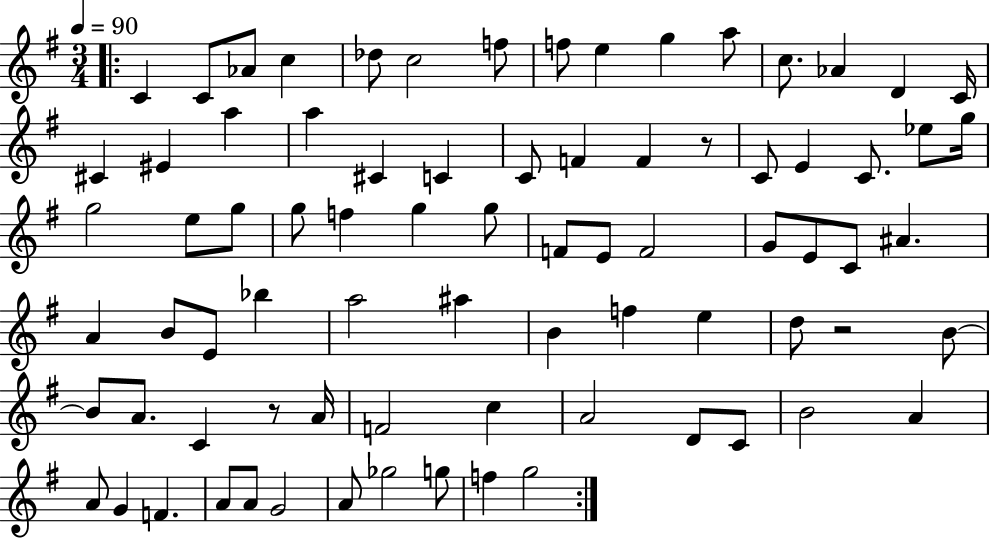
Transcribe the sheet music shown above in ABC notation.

X:1
T:
M:3/4
L:1/8
Q:1/4=90
K:G
|: C2 C _A c2 | _d c4 =f | =f e2 g2 a | c3/2 _A2 D2 C/2 |
^C2 ^E2 a2 | a2 ^C2 =C2 | C =F2 =F2 z | C E2 C3/2 _e g/2 |
g4 e g | g =f2 g2 g | =F E =F4 | G E C ^A3 |
A2 B E _b2 | a4 ^a2 | B2 =f2 e2 | d z4 B- |
B A3/2 C2 z A/2 | =F4 c2 | A4 D C | B4 A2 |
A G2 =F3 | A A G4 | A _g4 =g | =f2 g4 :|